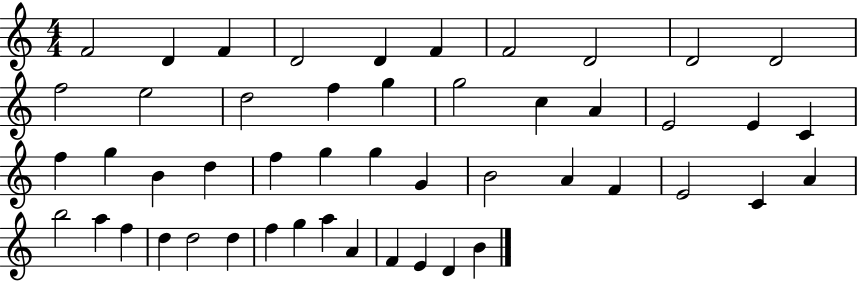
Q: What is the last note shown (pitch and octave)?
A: B4